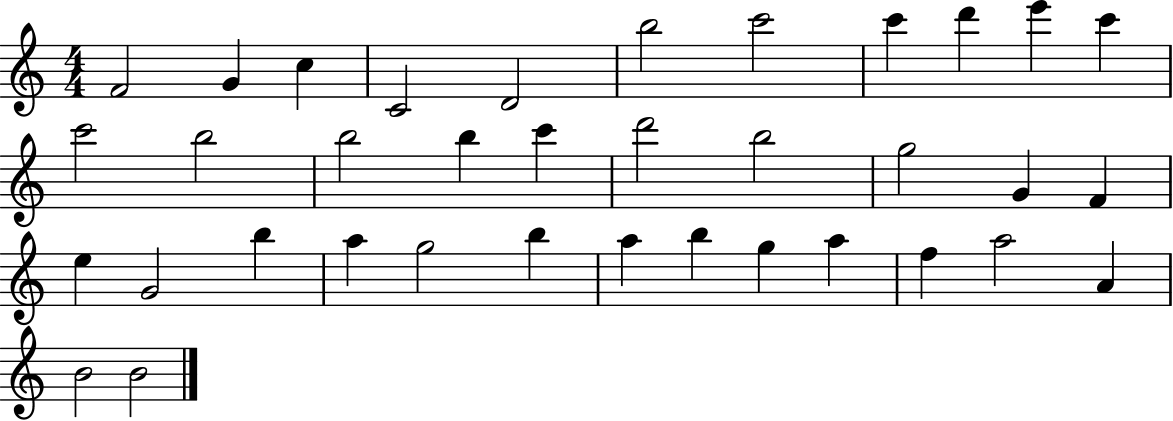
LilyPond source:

{
  \clef treble
  \numericTimeSignature
  \time 4/4
  \key c \major
  f'2 g'4 c''4 | c'2 d'2 | b''2 c'''2 | c'''4 d'''4 e'''4 c'''4 | \break c'''2 b''2 | b''2 b''4 c'''4 | d'''2 b''2 | g''2 g'4 f'4 | \break e''4 g'2 b''4 | a''4 g''2 b''4 | a''4 b''4 g''4 a''4 | f''4 a''2 a'4 | \break b'2 b'2 | \bar "|."
}